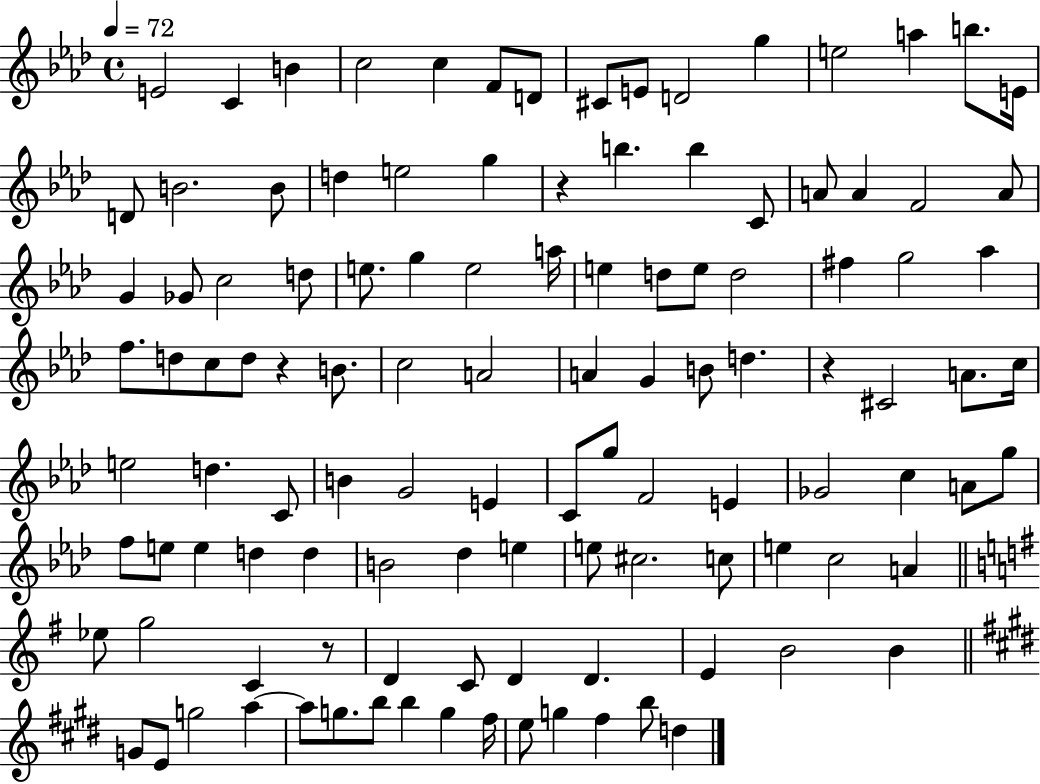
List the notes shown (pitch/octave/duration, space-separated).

E4/h C4/q B4/q C5/h C5/q F4/e D4/e C#4/e E4/e D4/h G5/q E5/h A5/q B5/e. E4/s D4/e B4/h. B4/e D5/q E5/h G5/q R/q B5/q. B5/q C4/e A4/e A4/q F4/h A4/e G4/q Gb4/e C5/h D5/e E5/e. G5/q E5/h A5/s E5/q D5/e E5/e D5/h F#5/q G5/h Ab5/q F5/e. D5/e C5/e D5/e R/q B4/e. C5/h A4/h A4/q G4/q B4/e D5/q. R/q C#4/h A4/e. C5/s E5/h D5/q. C4/e B4/q G4/h E4/q C4/e G5/e F4/h E4/q Gb4/h C5/q A4/e G5/e F5/e E5/e E5/q D5/q D5/q B4/h Db5/q E5/q E5/e C#5/h. C5/e E5/q C5/h A4/q Eb5/e G5/h C4/q R/e D4/q C4/e D4/q D4/q. E4/q B4/h B4/q G4/e E4/e G5/h A5/q A5/e G5/e. B5/e B5/q G5/q F#5/s E5/e G5/q F#5/q B5/e D5/q